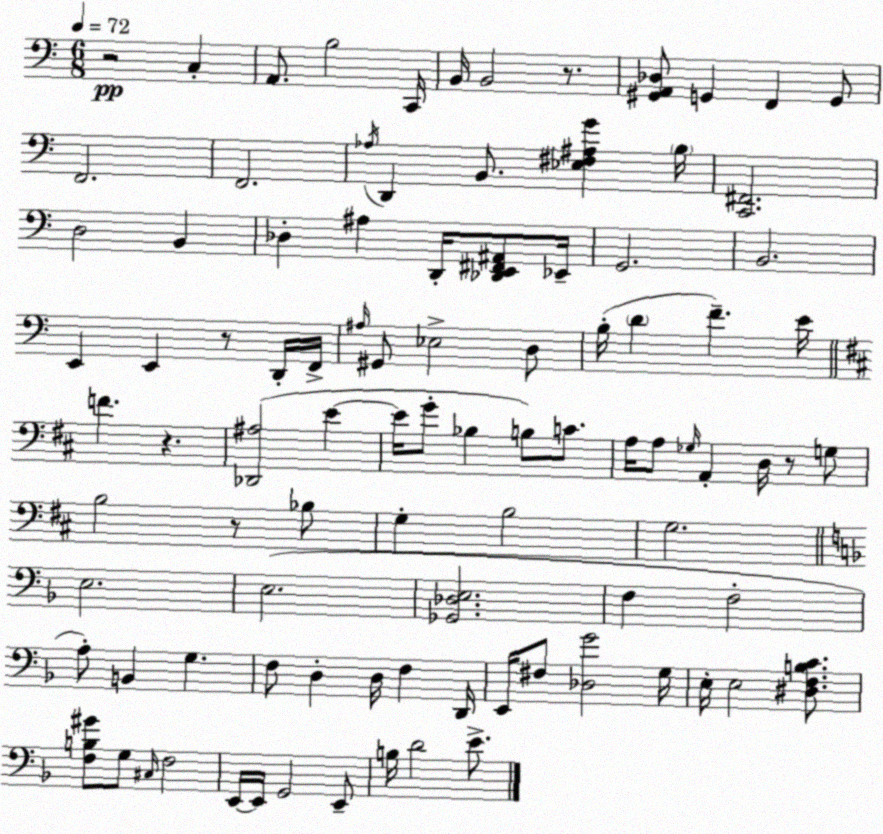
X:1
T:
M:6/8
L:1/8
Q:1/4=72
K:Am clef=bass
!pp!z4 .C,2 | A,,3/2 B,4 C,,/2 | B,,/2 B,,4 z3/2 | [^G,,A,,_D,] =G,,2 F,,2 =G,, |
F,,6 | F,,6 | {/_A,/2} D,,2 B,,3/2 [_E,^F,^A,G]2 B,/2 | [C,,^F,,]6 |
D,4 B,,2 | ._D,2 ^A,2 .=D,,/2 [_D,,E,,^F,,^A,,] !tenuto!_E,,/2 | G,,6 | B,,6 |
E,,2 E,,2 z .D,,/2 !accent!F,,/2 | {^A,/2} ^G,, !accent!_E,4 D, | (.B,/2 D2 !tenuto!F3) E/2 ||
K:D clef=bass
=F3 z3 | ([_D,,^A,]4 E2- | E/2 .G _B,2 =B,) =C3/2 | A,/2 A, {_G,/2} .A,,2 D,/2 z =G, |
B,4 z _B, | .G,2 B,4 | G,6 ||
K:F clef=bass
E,6 | (E,6 | [_G,,_D,E,]6 | F,2 .F,4 |
.A,) =B,,2 G,3 | F, .D,2 D,/2 F,2 D,,/2 | E,,/2 ^F, [_D,G]4 G,/2 | .E,/2 E,4 [^D,F,=B,C]3/2 |
[F,=B,^G] =G, {^C,/2} F,4 | E,,/2- E,,/2 G,,4 !tenuto!E,, | =B,/2 D4 !accent!E3/2 |]